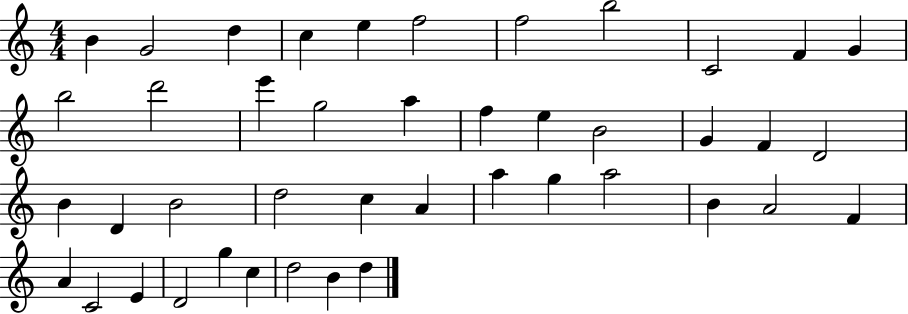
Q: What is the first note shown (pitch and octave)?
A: B4